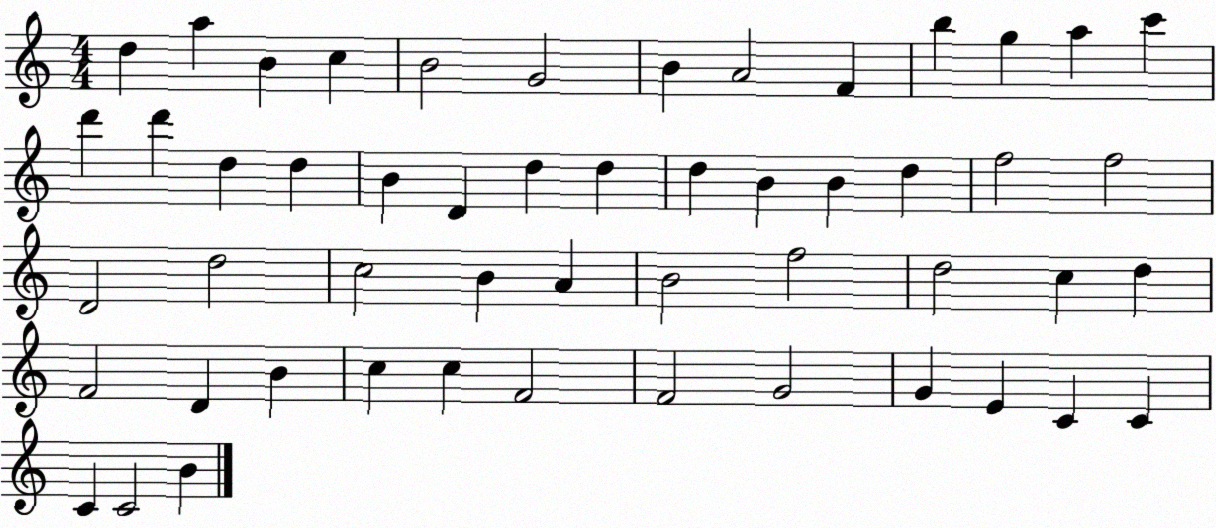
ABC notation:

X:1
T:
M:4/4
L:1/8
K:C
d2 a2 B2 c2 | B4 G4 | B2 A4 F2 | b2 g2 a2 c'2 |
d'2 d'2 d2 d2 | B2 D2 d2 d2 | d2 B2 B2 d2 | f4 f4 |
D4 d4 | c4 B2 A2 | B4 f4 | d4 c2 d2 |
F4 D2 B2 | c2 c2 F4 | F4 G4 | G2 E2 C2 C2 |
C2 C4 B2 |]